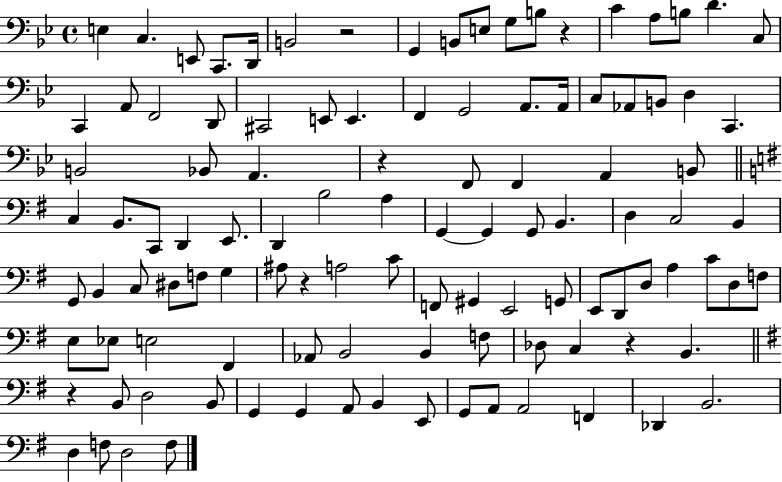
{
  \clef bass
  \time 4/4
  \defaultTimeSignature
  \key bes \major
  e4 c4. e,8 c,8. d,16 | b,2 r2 | g,4 b,8 e8 g8 b8 r4 | c'4 a8 b8 d'4. c8 | \break c,4 a,8 f,2 d,8 | cis,2 e,8 e,4. | f,4 g,2 a,8. a,16 | c8 aes,8 b,8 d4 c,4. | \break b,2 bes,8 a,4. | r4 f,8 f,4 a,4 b,8 | \bar "||" \break \key g \major c4 b,8. c,8 d,4 e,8. | d,4 b2 a4 | g,4~ g,4 g,8 b,4. | d4 c2 b,4 | \break g,8 b,4 c8 dis8 f8 g4 | ais8 r4 a2 c'8 | f,8 gis,4 e,2 g,8 | e,8 d,8 d8 a4 c'8 d8 f8 | \break e8 ees8 e2 fis,4 | aes,8 b,2 b,4 f8 | des8 c4 r4 b,4. | \bar "||" \break \key g \major r4 b,8 d2 b,8 | g,4 g,4 a,8 b,4 e,8 | g,8 a,8 a,2 f,4 | des,4 b,2. | \break d4 f8 d2 f8 | \bar "|."
}